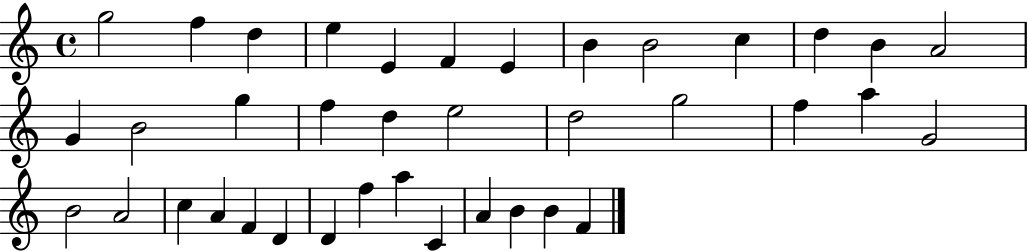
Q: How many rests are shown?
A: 0